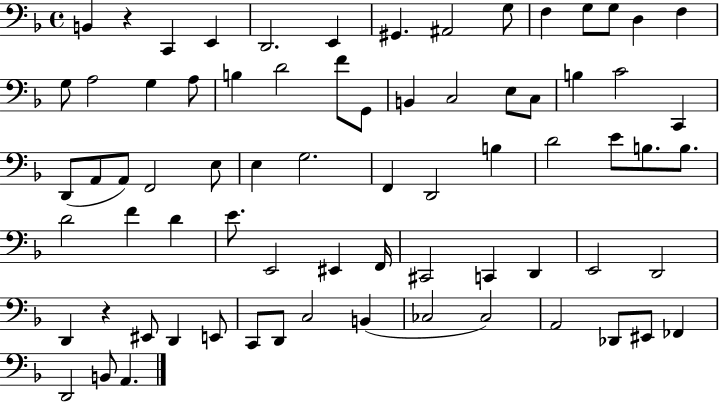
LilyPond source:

{
  \clef bass
  \time 4/4
  \defaultTimeSignature
  \key f \major
  b,4 r4 c,4 e,4 | d,2. e,4 | gis,4. ais,2 g8 | f4 g8 g8 d4 f4 | \break g8 a2 g4 a8 | b4 d'2 f'8 g,8 | b,4 c2 e8 c8 | b4 c'2 c,4 | \break d,8( a,8 a,8) f,2 e8 | e4 g2. | f,4 d,2 b4 | d'2 e'8 b8. b8. | \break d'2 f'4 d'4 | e'8. e,2 eis,4 f,16 | cis,2 c,4 d,4 | e,2 d,2 | \break d,4 r4 eis,8 d,4 e,8 | c,8 d,8 c2 b,4( | ces2 ces2) | a,2 des,8 eis,8 fes,4 | \break d,2 b,8 a,4. | \bar "|."
}